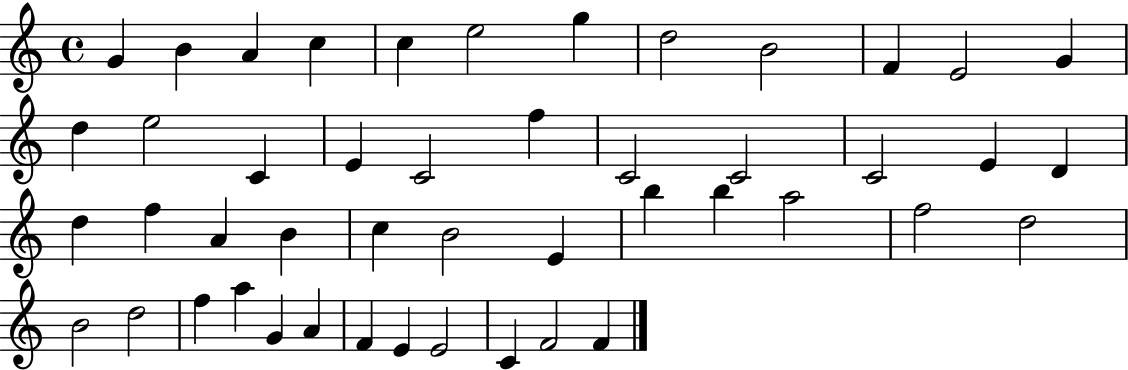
G4/q B4/q A4/q C5/q C5/q E5/h G5/q D5/h B4/h F4/q E4/h G4/q D5/q E5/h C4/q E4/q C4/h F5/q C4/h C4/h C4/h E4/q D4/q D5/q F5/q A4/q B4/q C5/q B4/h E4/q B5/q B5/q A5/h F5/h D5/h B4/h D5/h F5/q A5/q G4/q A4/q F4/q E4/q E4/h C4/q F4/h F4/q